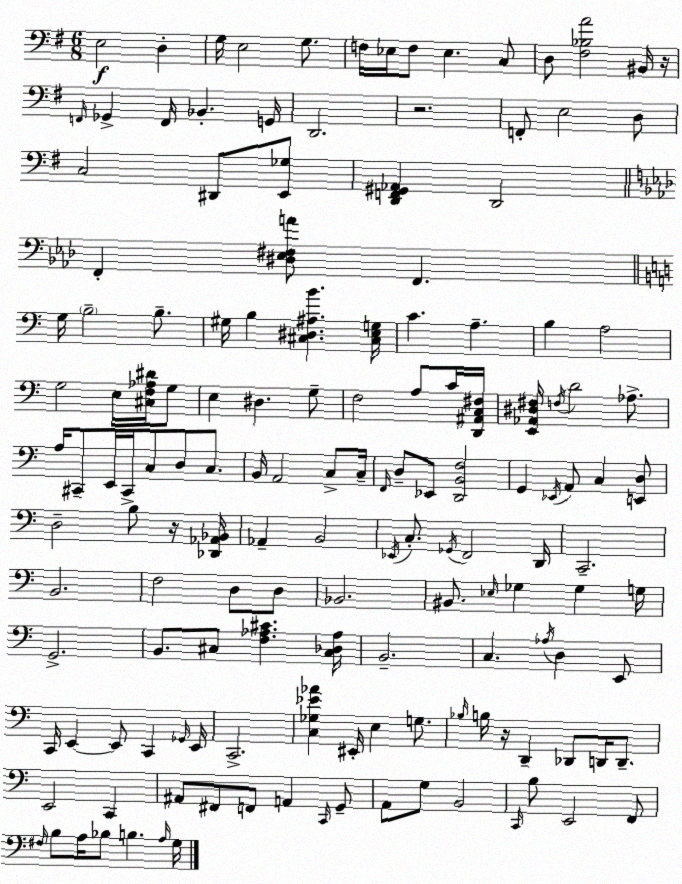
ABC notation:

X:1
T:
M:6/8
L:1/8
K:Em clef=bass
!f!E,4 .D,2 | G,/2 E,4 G,3/2 | =F,/2 _E,/2 =F, _E,3 C, | D, [F,_B,A]4 ^B,,/2 z/2 |
{=F,,/2} !accent!_G,,2 =F,,/2 ._B,,3 =G,,/2 | D,,6 | z6 | .=F,, E,4 D, |
C,4 ^D,, [E,,_G,] | [D,,=F,,^G,,_A,,]2 D,,4 ||
K:Ab clef=bass
.F,,2 [^D,E,^F,=A] =F,,3 ||
K:C clef=bass
G,/2 !tenuto!B,4 !tenuto!B,3/2 | ^G,/2 B,2 [^C,^D,^A,B]3 [^C,E,=G,]/2 | C3 !tenuto!A,3 | B,2 A,4 |
G,4 E,/2 [^C,F,_A,^D]/2 G, | E,2 ^D,3 !tenuto!G, | F,4 A, C/2 [D,,^A,,C,^F,]/2 | [E,,_A,,^D,^F,]/2 {/=F,/2} =D4 !accent!_A,3/2 |
A,/2 !tenuto!^C,, E,,/2 !accent!^C,,/2 =C, D, =C,3/2 | B,,/2 A,,4 !accent!C, !tenuto!C,/2 | {F,,/2} !tenuto!D, _E,, [D,,B,,F,]4 | G,,2 {/_E,,/2} A,, C,2 [=E,,D,] |
!tenuto!D,4 B, z/2 [_D,,_A,,_B,,]/2 | !tenuto!_A,,2 B,,4 | {/_E,,/2} .C,3/2 {/_G,,/2} F,,4 D,,/2 | !tenuto!C,,6 |
B,,6 | F,4 D, D, | _B,,6 | ^B,,3/2 {_E,/2} _G,2 _G,2 =G,/2 |
!accent!G,,6 | B,,3/2 ^C, [F,_A,^C]3 [^C,_D,_A,]/2 | !tenuto!B,,6 | C,3 {/_A,/2} D,2 E,, |
C,,/2 E,,2- E,, C,,2 {_G,,/2} E,,/2 | !accent!C,,6 | [C,_G,_E_A]2 .^E,,/2 =E,2 =G,3/2 | {_B,/2} =B,/2 z/2 !tenuto!D,,2 _D,, =D,,/2 !tenuto!=D,,3/2 |
E,,4 C,,2 | ^A,, ^F,, =F,, =A,,2 {C,,/2} !tenuto!G,, | A,, G, B,,4 | {C,,/2} B, E,,4 F,, |
{^F,/2} B, A,/2 _B, =B,3 {A,/2} G,/2 |]